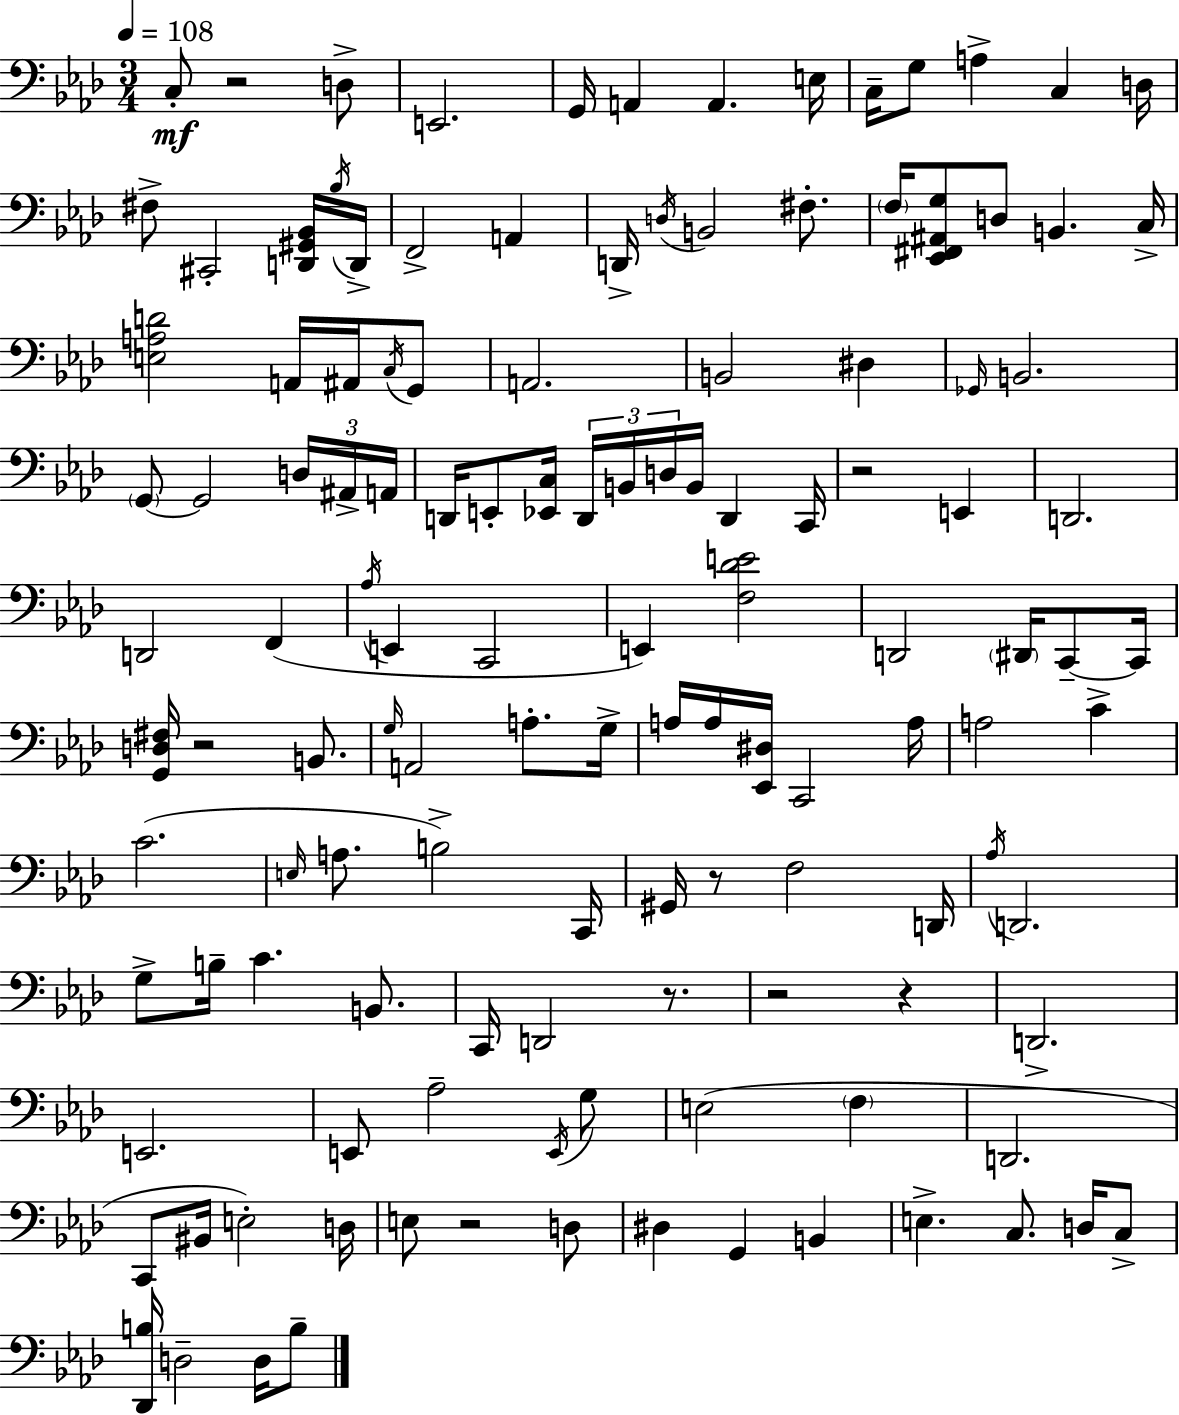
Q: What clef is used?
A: bass